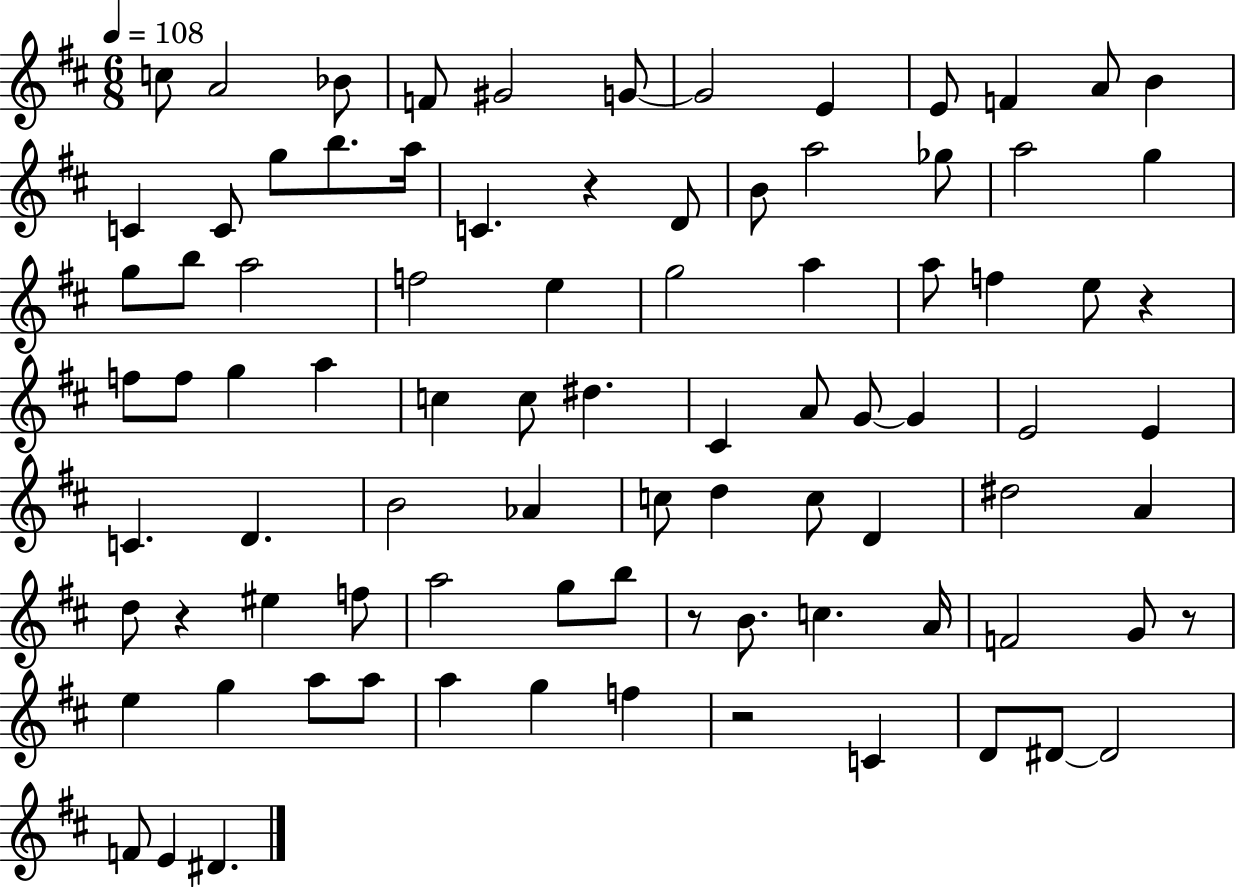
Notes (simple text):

C5/e A4/h Bb4/e F4/e G#4/h G4/e G4/h E4/q E4/e F4/q A4/e B4/q C4/q C4/e G5/e B5/e. A5/s C4/q. R/q D4/e B4/e A5/h Gb5/e A5/h G5/q G5/e B5/e A5/h F5/h E5/q G5/h A5/q A5/e F5/q E5/e R/q F5/e F5/e G5/q A5/q C5/q C5/e D#5/q. C#4/q A4/e G4/e G4/q E4/h E4/q C4/q. D4/q. B4/h Ab4/q C5/e D5/q C5/e D4/q D#5/h A4/q D5/e R/q E#5/q F5/e A5/h G5/e B5/e R/e B4/e. C5/q. A4/s F4/h G4/e R/e E5/q G5/q A5/e A5/e A5/q G5/q F5/q R/h C4/q D4/e D#4/e D#4/h F4/e E4/q D#4/q.